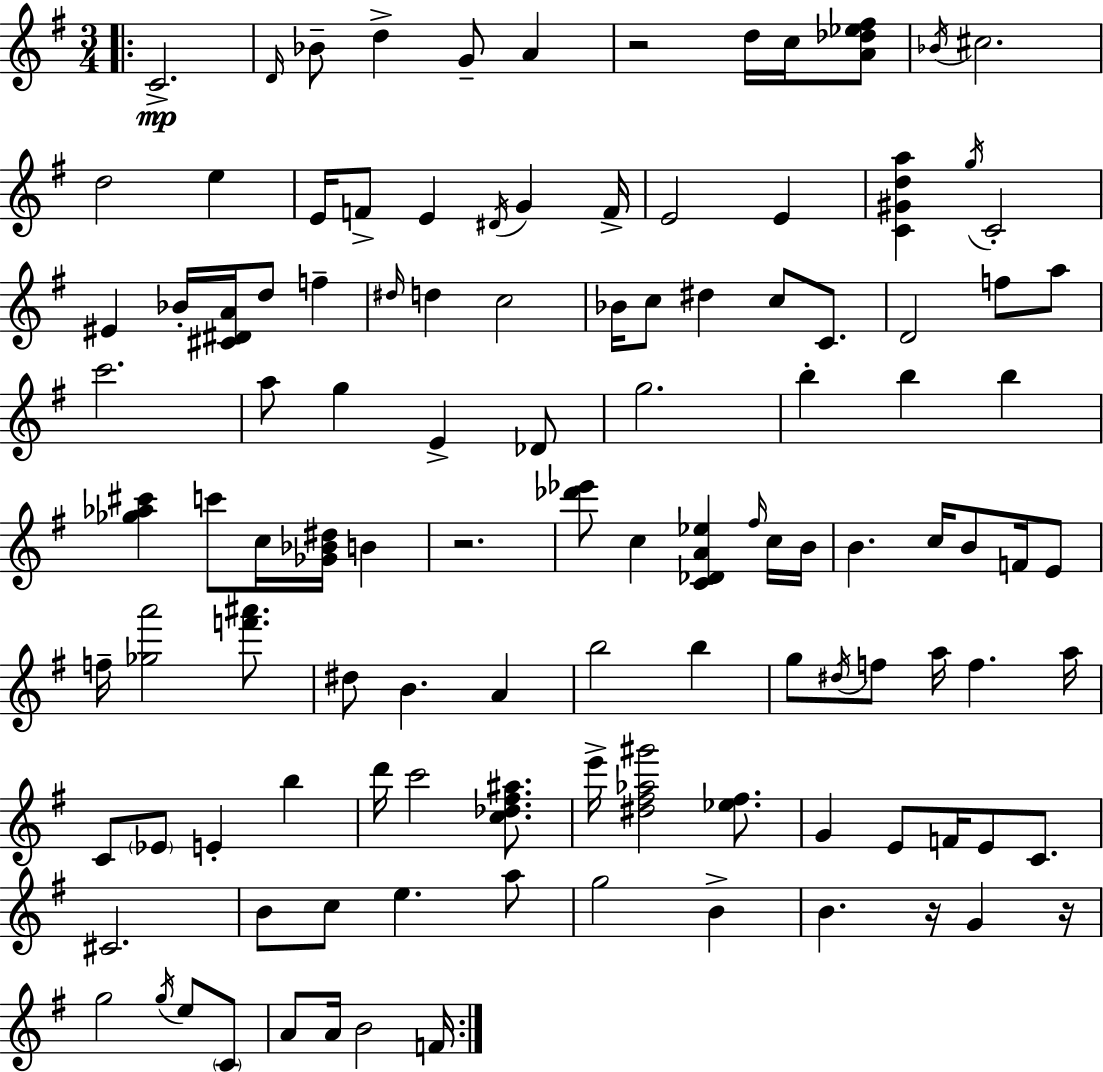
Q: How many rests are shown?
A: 4